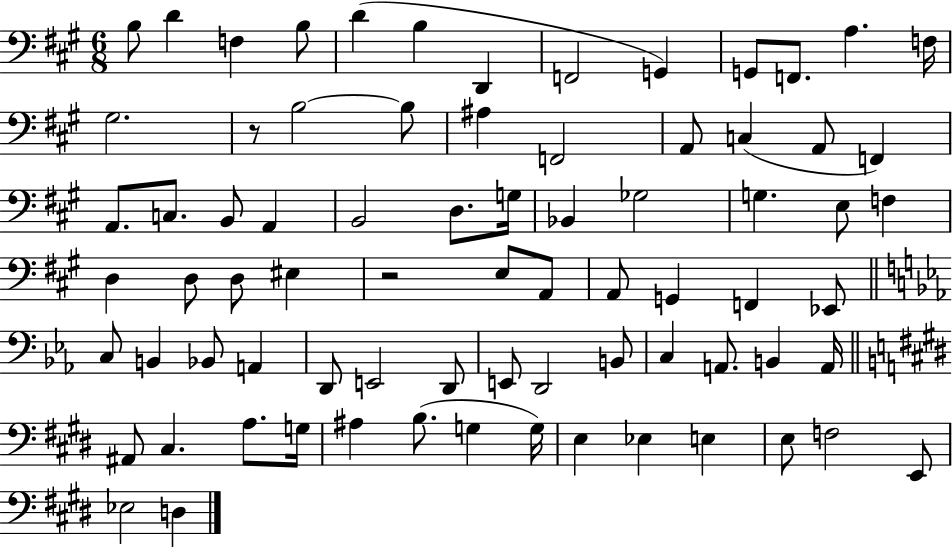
{
  \clef bass
  \numericTimeSignature
  \time 6/8
  \key a \major
  b8 d'4 f4 b8 | d'4( b4 d,4 | f,2 g,4) | g,8 f,8. a4. f16 | \break gis2. | r8 b2~ b8 | ais4 f,2 | a,8 c4( a,8 f,4) | \break a,8. c8. b,8 a,4 | b,2 d8. g16 | bes,4 ges2 | g4. e8 f4 | \break d4 d8 d8 eis4 | r2 e8 a,8 | a,8 g,4 f,4 ees,8 | \bar "||" \break \key c \minor c8 b,4 bes,8 a,4 | d,8 e,2 d,8 | e,8 d,2 b,8 | c4 a,8. b,4 a,16 | \break \bar "||" \break \key e \major ais,8 cis4. a8. g16 | ais4 b8.( g4 g16) | e4 ees4 e4 | e8 f2 e,8 | \break ees2 d4 | \bar "|."
}